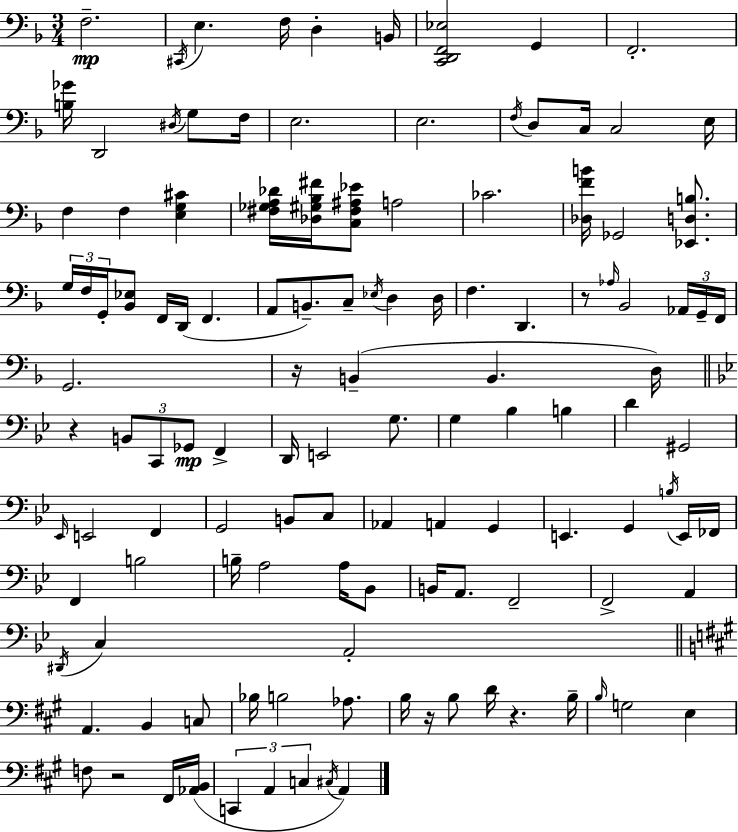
F3/h. {C#2/s} E3/q. F3/s D3/q B2/s [C2,D2,F2,Eb3]/h G2/q F2/h. [B3,Gb4]/s D2/h {D#3/s} G3/e F3/s E3/h. E3/h. {F3/s} D3/e C3/s C3/h E3/s F3/q F3/q [E3,G3,C#4]/q [F#3,Gb3,A3,Db4]/s [Db3,G#3,Bb3,F#4]/s [C3,F#3,A#3,Eb4]/e A3/h Cb4/h. [Db3,F4,B4]/s Gb2/h [Eb2,D3,B3]/e. 3(G3/s F3/s G2/s) [Bb2,Eb3]/e F2/s D2/s F2/q. A2/e B2/e. C3/e {Eb3/s} D3/q D3/s F3/q. D2/q. R/e {Ab3/s} Bb2/h 3(Ab2/s G2/s F2/s) G2/h. R/s B2/q B2/q. D3/s R/q 3(B2/e C2/e Gb2/e) F2/q D2/s E2/h G3/e. G3/q Bb3/q B3/q D4/q G#2/h {Eb2/s} E2/h F2/q G2/h B2/e C3/e Ab2/q A2/q G2/q E2/q. G2/q {B3/s} E2/s Fb2/s F2/q B3/h B3/s A3/h A3/s Bb2/e B2/s A2/e. F2/h F2/h A2/q {D#2/s} C3/q A2/h A2/q. B2/q C3/e Bb3/s B3/h Ab3/e. B3/s R/s B3/e D4/s R/q. B3/s {B3/s} G3/h E3/q F3/e R/h F#2/s [Ab2,B2]/s 3(C2/q A2/q C3/q) {C#3/s} A2/q